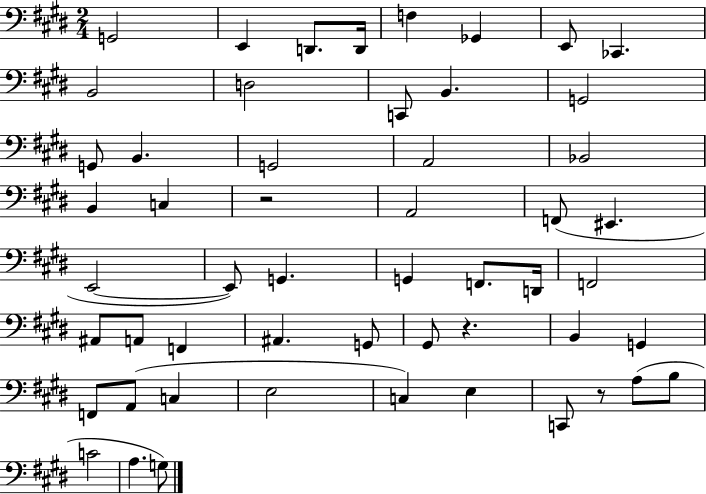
G2/h E2/q D2/e. D2/s F3/q Gb2/q E2/e Cb2/q. B2/h D3/h C2/e B2/q. G2/h G2/e B2/q. G2/h A2/h Bb2/h B2/q C3/q R/h A2/h F2/e E#2/q. E2/h E2/e G2/q. G2/q F2/e. D2/s F2/h A#2/e A2/e F2/q A#2/q. G2/e G#2/e R/q. B2/q G2/q F2/e A2/e C3/q E3/h C3/q E3/q C2/e R/e A3/e B3/e C4/h A3/q. G3/e